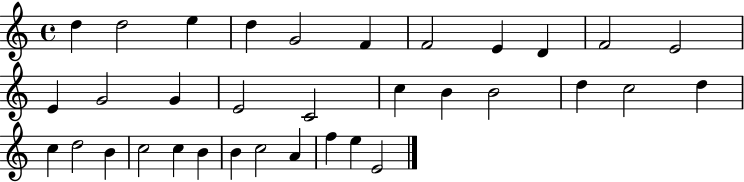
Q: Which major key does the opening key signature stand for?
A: C major